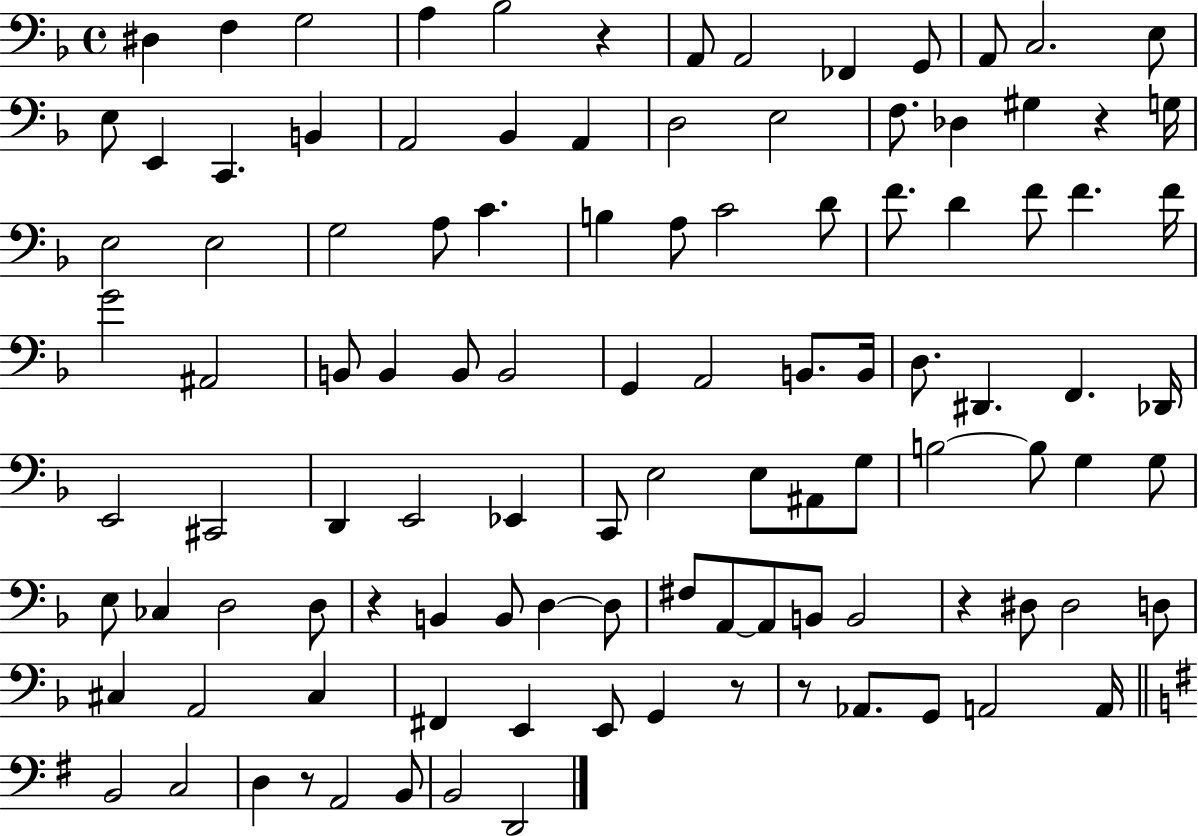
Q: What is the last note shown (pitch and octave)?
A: D2